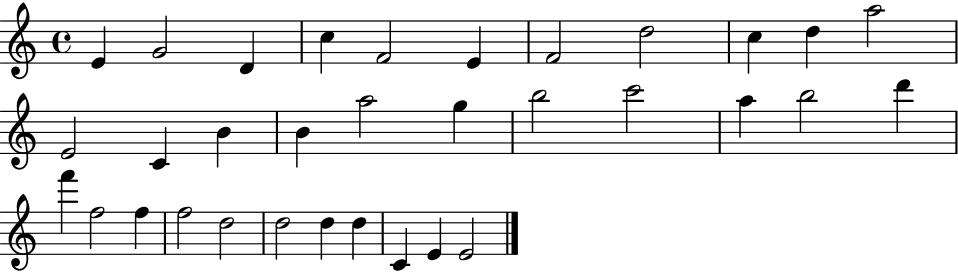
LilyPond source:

{
  \clef treble
  \time 4/4
  \defaultTimeSignature
  \key c \major
  e'4 g'2 d'4 | c''4 f'2 e'4 | f'2 d''2 | c''4 d''4 a''2 | \break e'2 c'4 b'4 | b'4 a''2 g''4 | b''2 c'''2 | a''4 b''2 d'''4 | \break f'''4 f''2 f''4 | f''2 d''2 | d''2 d''4 d''4 | c'4 e'4 e'2 | \break \bar "|."
}